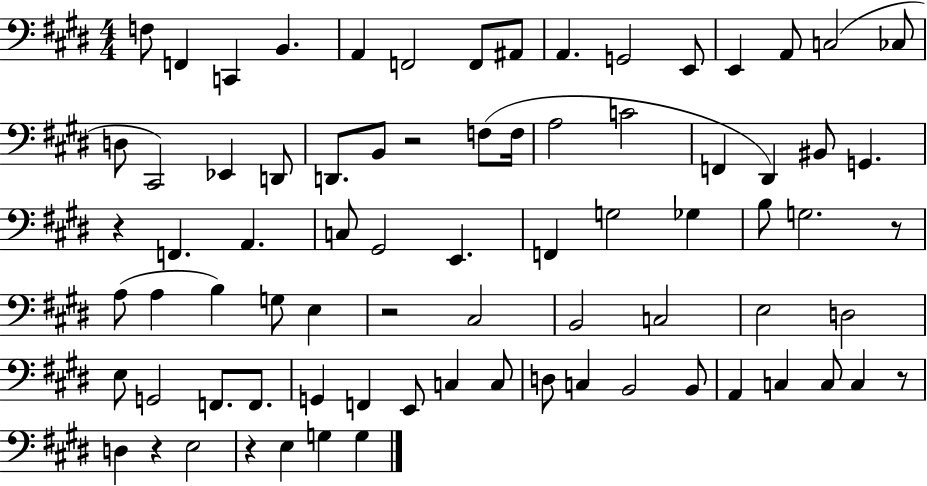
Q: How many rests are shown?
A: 7